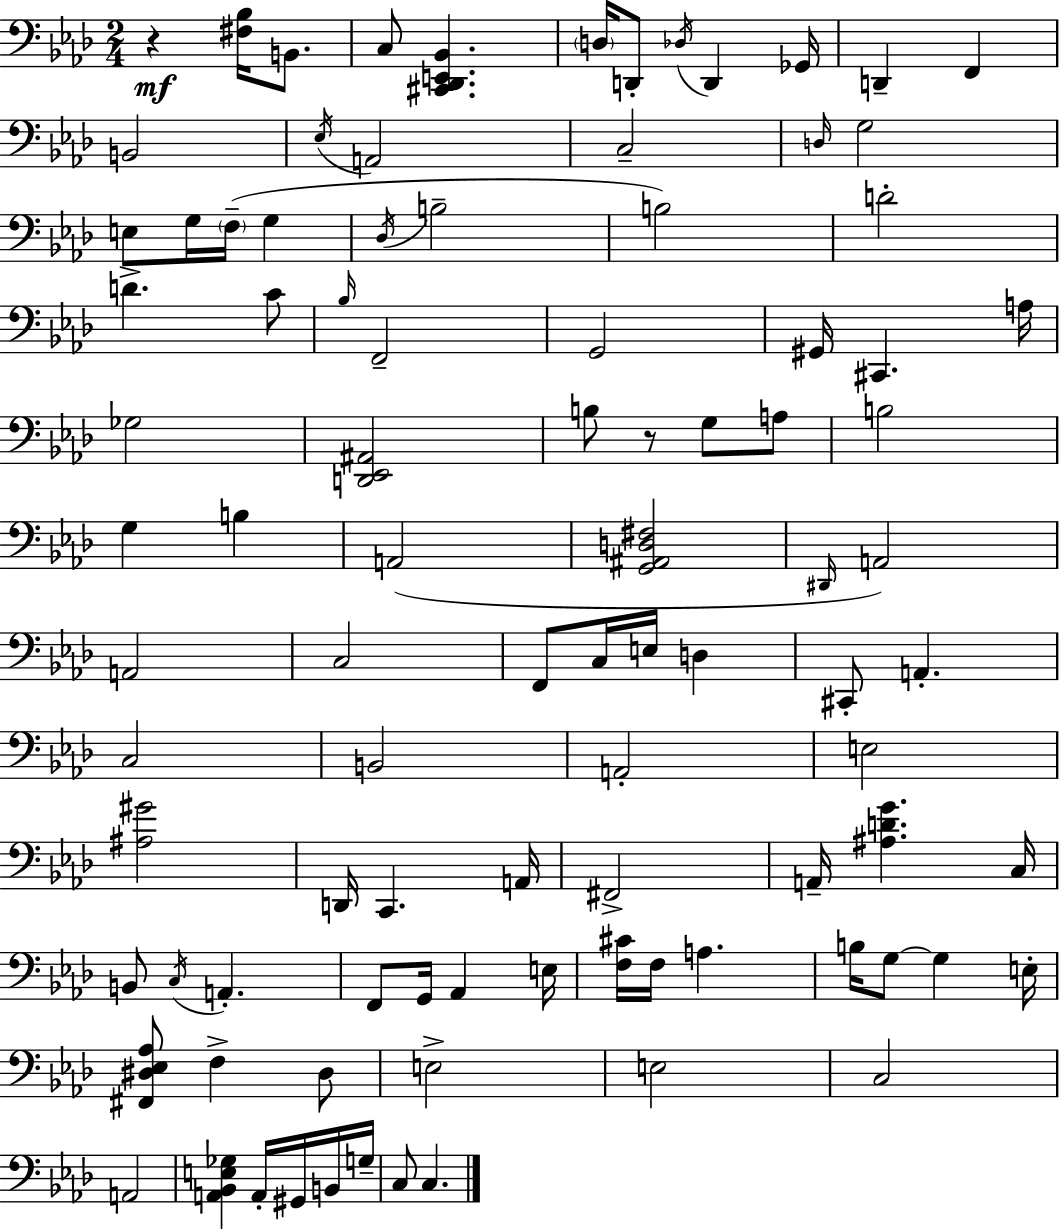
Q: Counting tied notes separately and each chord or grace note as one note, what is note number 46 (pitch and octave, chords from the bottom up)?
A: A2